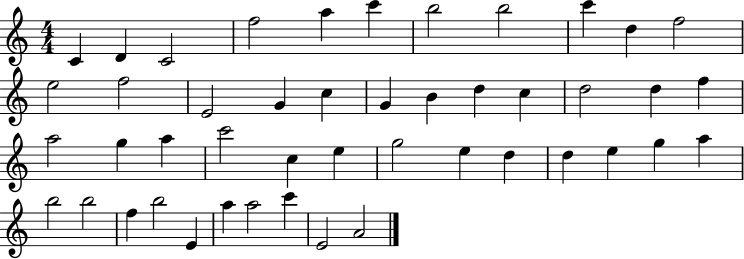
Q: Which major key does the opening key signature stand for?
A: C major